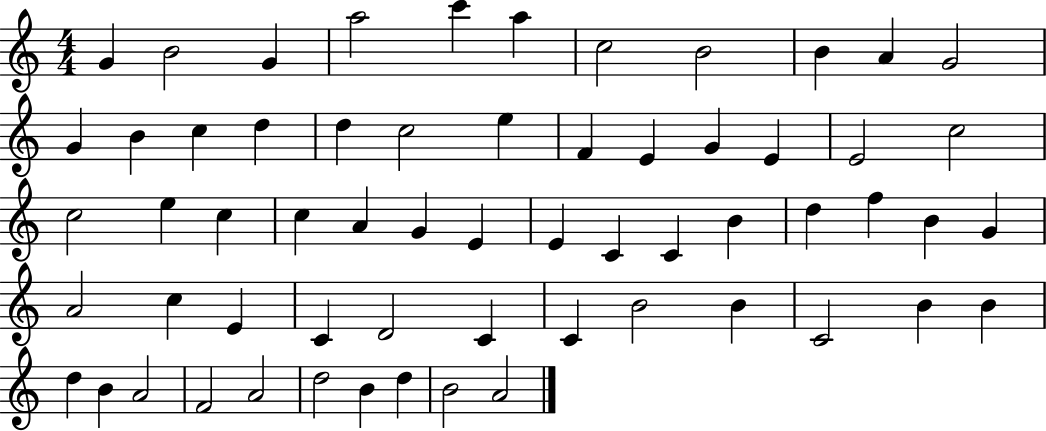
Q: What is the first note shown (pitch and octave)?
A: G4